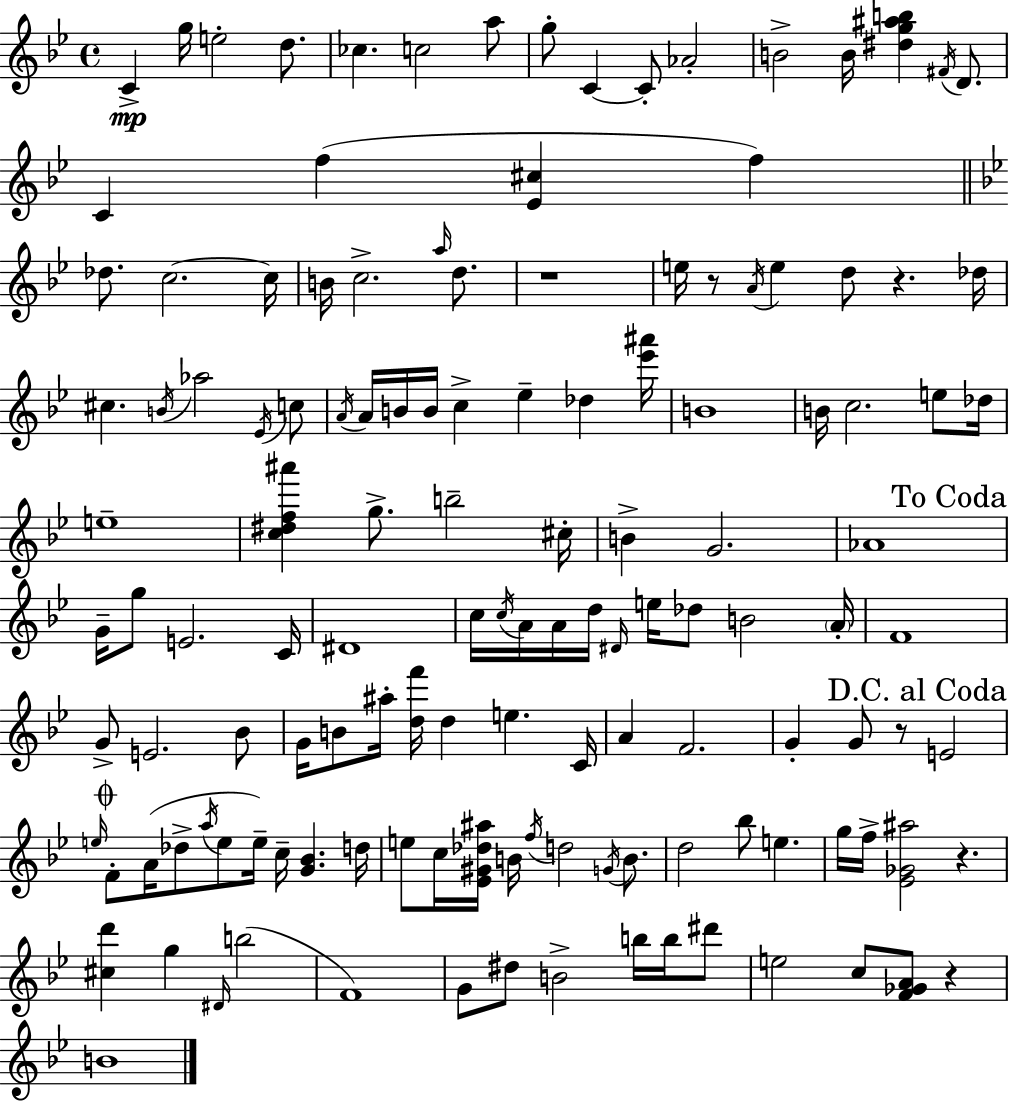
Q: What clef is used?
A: treble